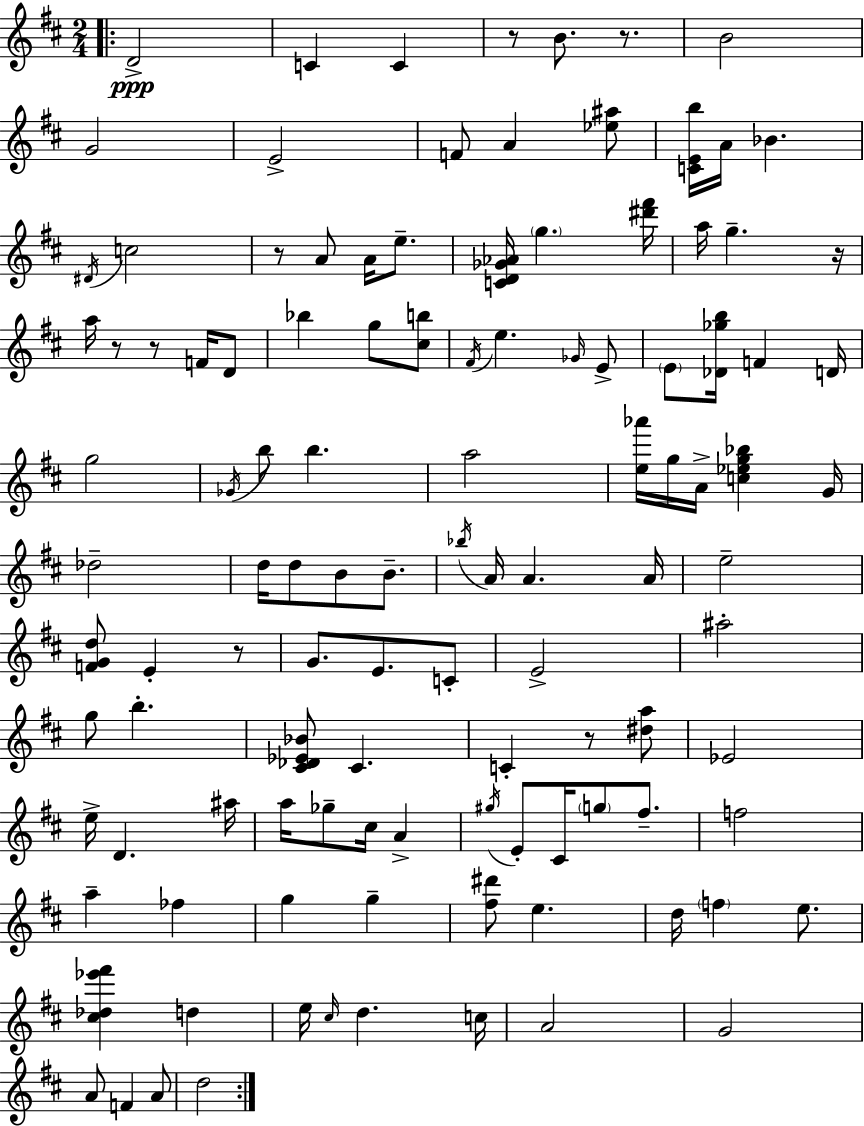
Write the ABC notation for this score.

X:1
T:
M:2/4
L:1/8
K:D
|: !ppp!!accent!D4 | =C2 =C2 | z B3/2 z3/2 | B4 |
G4 | !accent!E4 | =F A2 [_e^a] | [=CEb]/2 A/2 _B3 |
{/^D/2} =c4 | z A A/2 !tenuto!e3/2 | [=CD_G_A]/2 =g3 [^d'f']/2 | a/2 !tenuto!g3 z/2 |
a/2 z z =F/2 D | _b2 g [c=b] | {/F/2} e3 {_G/2} !accent!E | E [_D_gb]/2 =F2 =D/2 |
g4 | {/_G/2} b b3 | a4 | [e_a']/2 g/2 !accent!=A/2 [=c_eg_b]2 G/2 |
!tenuto!_d4 | d/2 d B !tenuto!B3/2 | {/_b/2} A/2 A3 A/2 | !tenuto!e4 |
[=FGd] .E2 z | G3/2 E3/2 .=C | !accent!E4 | .^a4 |
g .b3 | [C_D_E_B] C3 | .=C2 z [^da] | _E4 |
!accent!e/2 D3 ^a/2 | a/2 !tenuto!_g c/2 !accent!A2 | {/^g/2} .E C/2 =g !tenuto!f3/2 | =f4 |
!tenuto!a2 _f2 | g2 !tenuto!g2 | [f^d'] e3 | d/2 =f2 e3/2 |
[c_d_e'f']2 =d2 | e/2 {c/2} d3 =c/2 | A4 | G4 |
A =F2 A | d4 :|